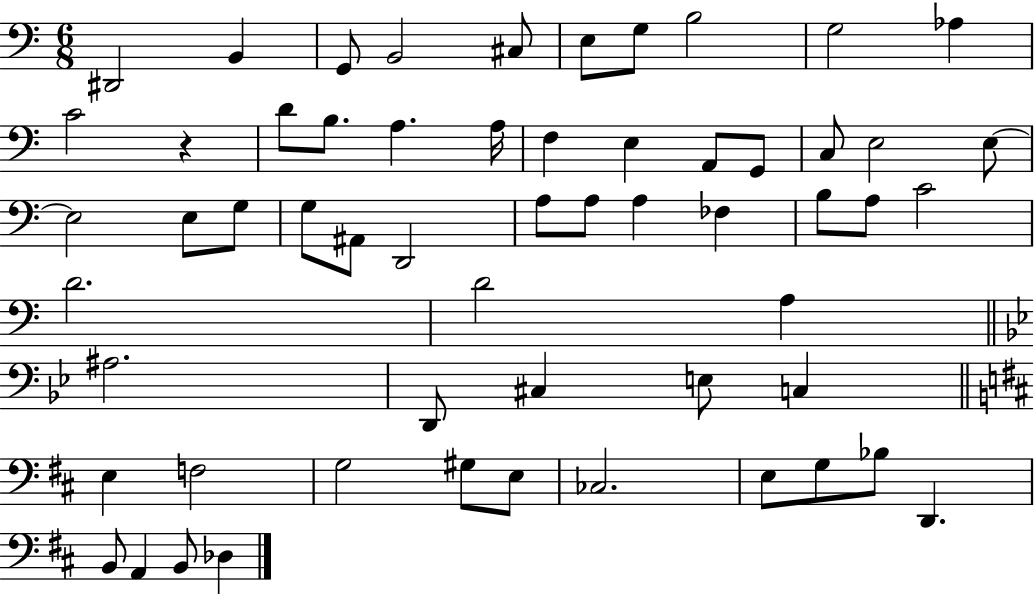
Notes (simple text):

D#2/h B2/q G2/e B2/h C#3/e E3/e G3/e B3/h G3/h Ab3/q C4/h R/q D4/e B3/e. A3/q. A3/s F3/q E3/q A2/e G2/e C3/e E3/h E3/e E3/h E3/e G3/e G3/e A#2/e D2/h A3/e A3/e A3/q Fb3/q B3/e A3/e C4/h D4/h. D4/h A3/q A#3/h. D2/e C#3/q E3/e C3/q E3/q F3/h G3/h G#3/e E3/e Cb3/h. E3/e G3/e Bb3/e D2/q. B2/e A2/q B2/e Db3/q